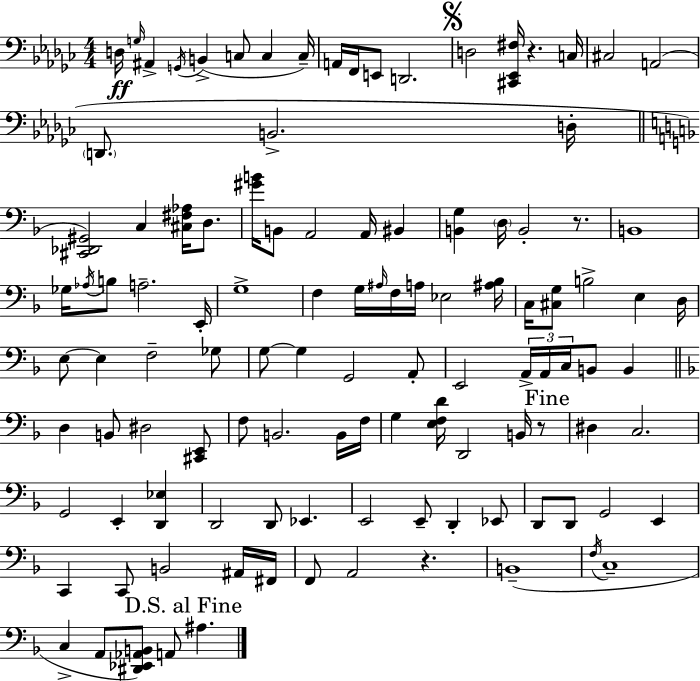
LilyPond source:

{
  \clef bass
  \numericTimeSignature
  \time 4/4
  \key ees \minor
  d16\ff \grace { g16 } ais,4-> \acciaccatura { g,16 }( b,4-> c8 c4 c16--) | a,16 f,16 e,8 d,2. | \mark \markup { \musicglyph "scripts.segno" } d2 <cis, ees, fis>16 r4. c16 | cis2 a,2( | \break \parenthesize d,8. b,2.-> d16-. | \bar "||" \break \key f \major <cis, des, gis,>2) c4 <cis fis aes>16 d8. | <gis' b'>16 b,8 a,2 a,16 bis,4 | <b, g>4 \parenthesize d16 b,2-. r8. | b,1 | \break ges16 \acciaccatura { aes16 } b8 a2.-- e,16-. | g1-> | f4 g16 \grace { ais16 } f16 a16 ees2 <ais bes>16 | c16 <cis g>8 b2-> e4 d16 | \break e8~ e4 f2-- ges8 | g8~ g4 g,2 a,8-. | e,2 \tuplet 3/2 { a,16-> a,16 c16 } b,8 b,4 | \bar "||" \break \key f \major d4 b,8 dis2 <cis, e,>8 | f8 b,2. b,16 f16 | g4 <e f d'>16 d,2 b,16 r8 | \once \override Score.RehearsalMark.break-visibility = #begin-of-line-invisible \once \override Score.RehearsalMark.self-alignment-X = #RIGHT \mark "Fine" dis4 c2. | \break g,2 e,4-. <d, ees>4 | d,2 d,8 ees,4. | e,2 e,8-- d,4-. ees,8 | d,8 d,8 g,2 e,4 | \break c,4 c,8 b,2 ais,16 fis,16 | f,8 a,2 r4. | b,1--( | \acciaccatura { f16 } c1-- | \break c4-> a,8 <dis, ees, aes, b,>8) a,8 ais4. | \once \override Score.RehearsalMark.break-visibility = #begin-of-line-invisible \once \override Score.RehearsalMark.self-alignment-X = #RIGHT \mark "D.S. al Fine" \bar "|."
}